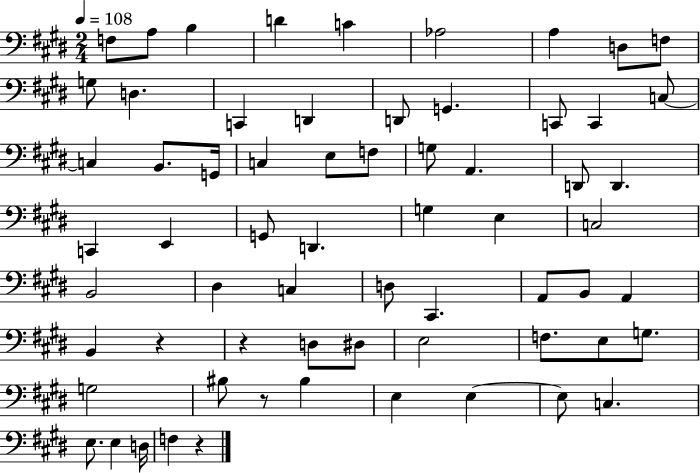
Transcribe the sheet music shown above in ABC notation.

X:1
T:
M:2/4
L:1/8
Q:1/4=108
K:E clef=bass
=F, A, B,2 | =D2 =C2 | _A,4 | A,2 =D, =F, |
=G, =D,3 | =C,,2 =D,,2 | =D,, =G,,3 | =C,, =C,,2 =C,- |
=C,2 B,,3/2 =G,,/2 | =C,2 E, =F, | =G, A,,3 | =D,, =D,,3 |
=C,,2 E,,2 | =G,, =D,,3 | =G,2 E,2 | =C,4 |
B,,4 | D,2 =C,2 | =D, C,,3 | A,, B,, A,,2 |
B,,2 z2 | z2 =D, ^D, | E,4 | =F,3/2 E, =G,3/2 |
=G,4 | ^B, z ^B,2 | E,2 E,2- | E, =C,3 |
E,3/2 E,2 =D,/2 | =F,2 z2 |]